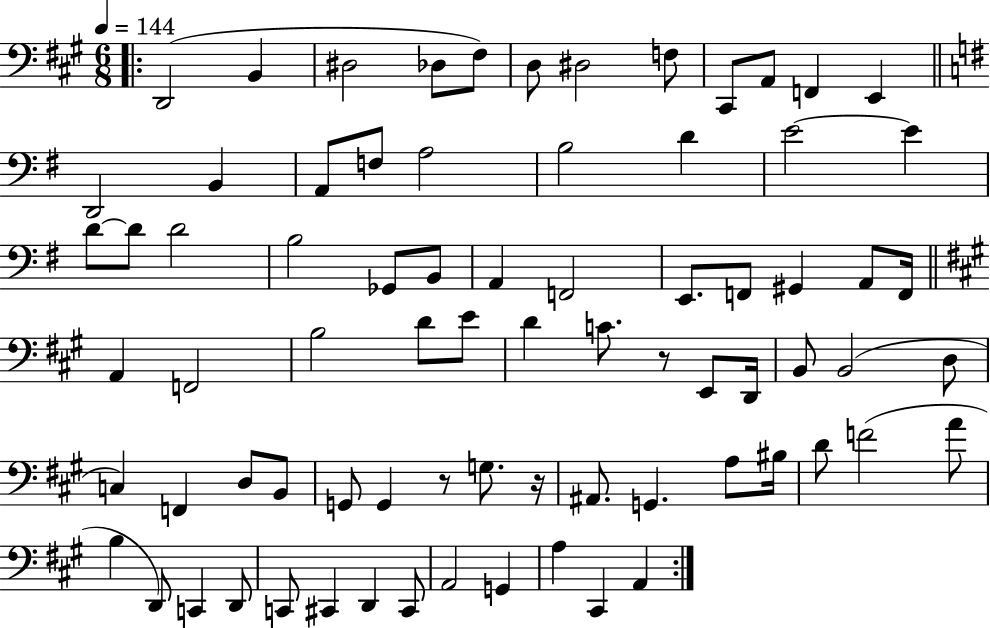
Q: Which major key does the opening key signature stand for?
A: A major